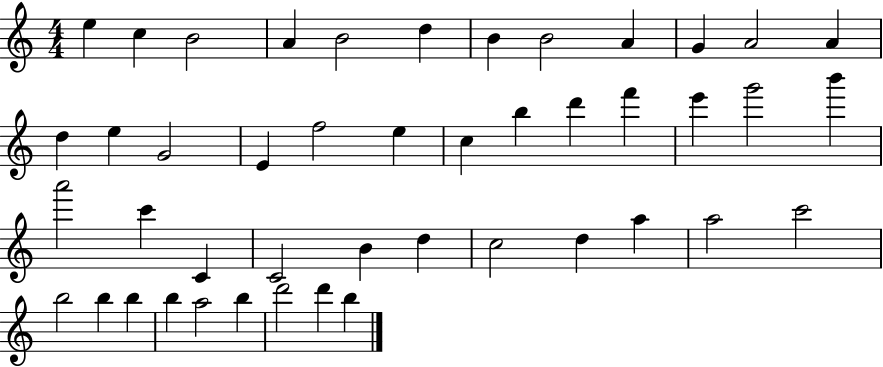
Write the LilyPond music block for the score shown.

{
  \clef treble
  \numericTimeSignature
  \time 4/4
  \key c \major
  e''4 c''4 b'2 | a'4 b'2 d''4 | b'4 b'2 a'4 | g'4 a'2 a'4 | \break d''4 e''4 g'2 | e'4 f''2 e''4 | c''4 b''4 d'''4 f'''4 | e'''4 g'''2 b'''4 | \break a'''2 c'''4 c'4 | c'2 b'4 d''4 | c''2 d''4 a''4 | a''2 c'''2 | \break b''2 b''4 b''4 | b''4 a''2 b''4 | d'''2 d'''4 b''4 | \bar "|."
}